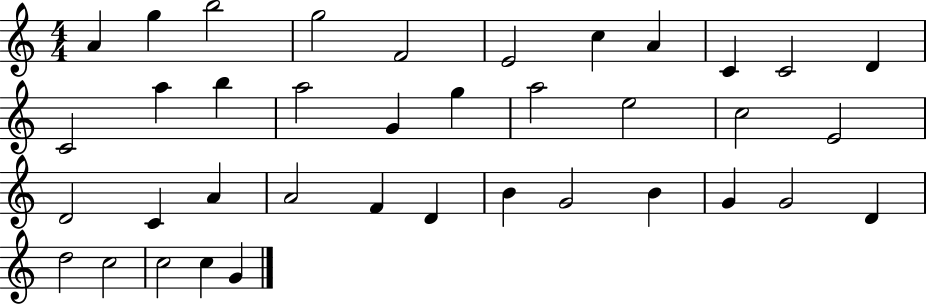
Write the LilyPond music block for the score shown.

{
  \clef treble
  \numericTimeSignature
  \time 4/4
  \key c \major
  a'4 g''4 b''2 | g''2 f'2 | e'2 c''4 a'4 | c'4 c'2 d'4 | \break c'2 a''4 b''4 | a''2 g'4 g''4 | a''2 e''2 | c''2 e'2 | \break d'2 c'4 a'4 | a'2 f'4 d'4 | b'4 g'2 b'4 | g'4 g'2 d'4 | \break d''2 c''2 | c''2 c''4 g'4 | \bar "|."
}